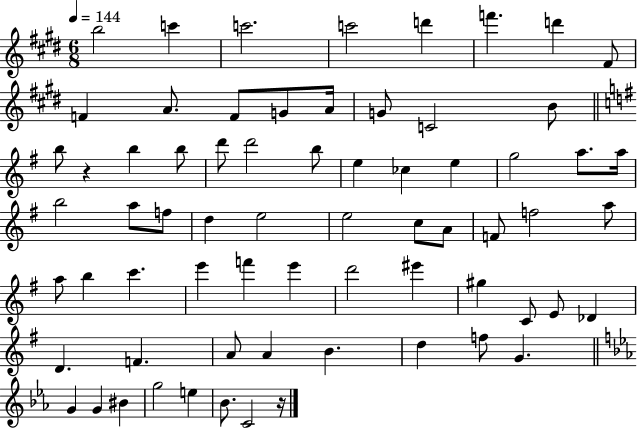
X:1
T:
M:6/8
L:1/8
Q:1/4=144
K:E
b4 =c'2 | =c'6 | =c'4 =d'2 | =f'3 =d'2 ^F |
=F2 A3/2 =F =G A/2 | =G =C4 B ||
K:G
b z2 b2 b | d' d'4 b | e2 _c2 e2 | g4 a3/2 a/2 |
b4 a =f | d2 e4 | e4 c A | =F =f4 a |
a b2 c'3 | e'2 =f'2 e'2 | d'4 ^e'2 | ^g2 C E _D2 |
D3 =F3 | A A2 B3 | d2 =f G3 ||
K:Cm
G2 G2 ^B2 | g4 =e2 | B3/2 C4 z/2 |]